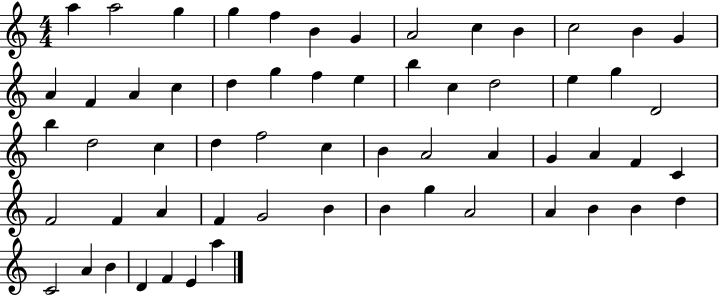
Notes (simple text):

A5/q A5/h G5/q G5/q F5/q B4/q G4/q A4/h C5/q B4/q C5/h B4/q G4/q A4/q F4/q A4/q C5/q D5/q G5/q F5/q E5/q B5/q C5/q D5/h E5/q G5/q D4/h B5/q D5/h C5/q D5/q F5/h C5/q B4/q A4/h A4/q G4/q A4/q F4/q C4/q F4/h F4/q A4/q F4/q G4/h B4/q B4/q G5/q A4/h A4/q B4/q B4/q D5/q C4/h A4/q B4/q D4/q F4/q E4/q A5/q